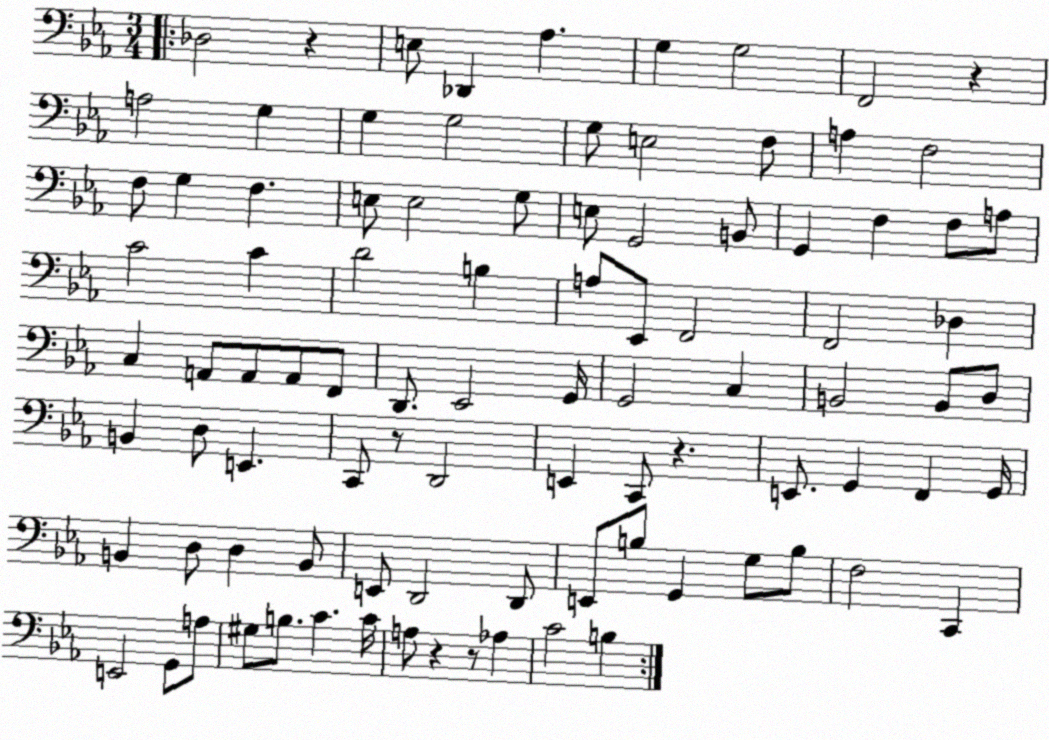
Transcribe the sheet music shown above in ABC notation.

X:1
T:
M:3/4
L:1/8
K:Eb clef=bass
|: _D,4 z2 | =E, _D,,2 A,3 | G,2 G,4 | F,,4 z2 |
=A,4 G,2 | G,2 G,4 | G, =E,4 F, | =A,2 F,4 |
F, G,2 F,3 | =E, =E,4 G, | =E, G,,4 =B,, | G,,2 F,2 F, =A, |
C4 C2 | D4 =B,2 | =A, E,, F,,4 | F,,4 _D,2 |
C,2 =A,, =A,, =A,, F,, | D,,3/2 E,,4 G,,/2 | G,,4 C,2 | =B,,4 =B,, D, |
=B,,2 D, =E,,3 | C,, z D,,4 | =E,,2 C,, z3 | =E,,3/2 G,,2 F,,2 G,,/2 |
=B,,2 D, D,2 =B,, | =E,, D,,4 D,, | =E,, =B, G,,2 G, =B, | F,4 C,,2 |
=E,,4 G,, =A, | ^G, =B,3/2 C3 C/2 | =A, z2 z _A,2 | C4 =B,2 :|